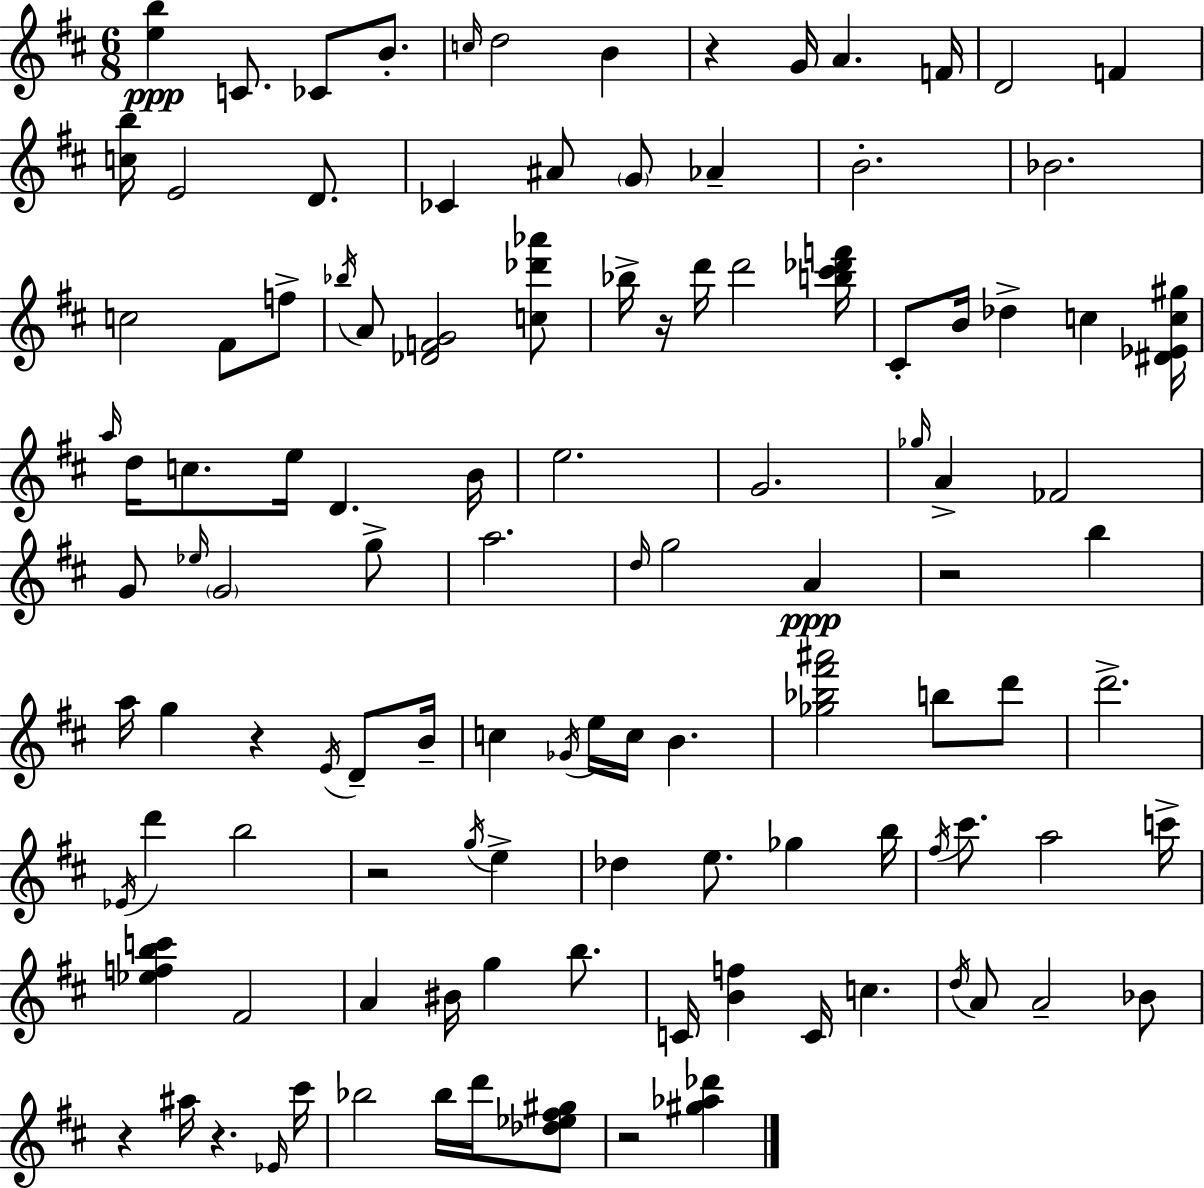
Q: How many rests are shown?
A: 8